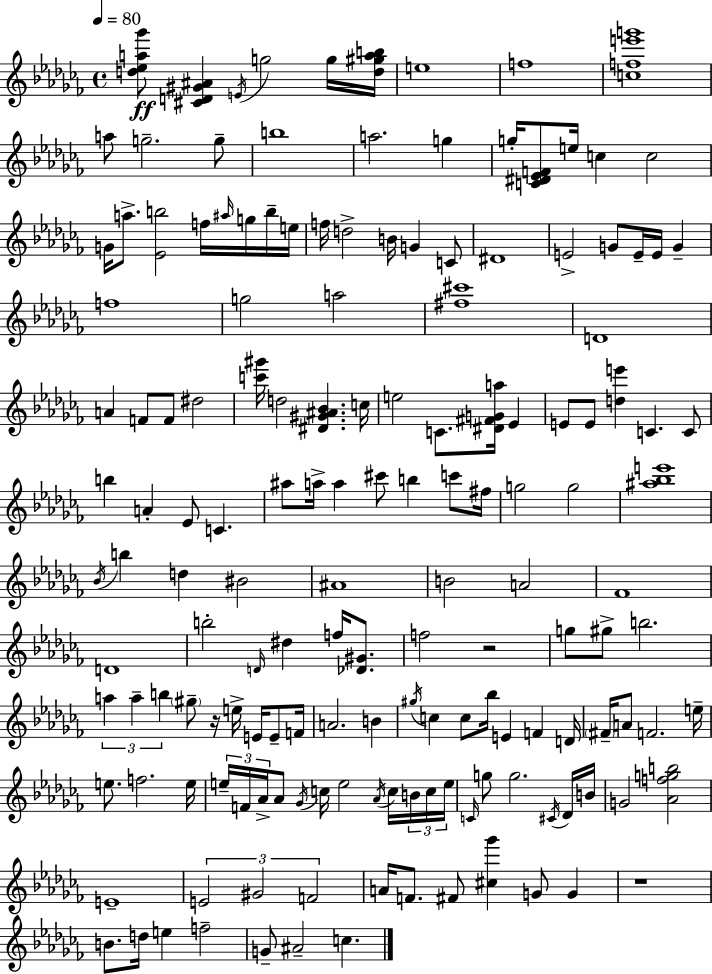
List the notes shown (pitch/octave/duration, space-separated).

[D5,Eb5,A5,Gb6]/e [C#4,D4,G#4,A#4]/q {E4/s} G5/h G5/s [D5,G#5,A5,B5]/s E5/w F5/w [C5,F5,E6,G6]/w A5/e G5/h. G5/e B5/w A5/h. G5/q G5/s [C4,D#4,Eb4,F4]/e E5/s C5/q C5/h G4/s A5/e. [Eb4,B5]/h F5/s {A#5/s} G5/s B5/s E5/s F5/s D5/h B4/s G4/q C4/e D#4/w E4/h G4/e E4/s E4/s G4/q F5/w G5/h A5/h [F#5,C#6]/w D4/w A4/q F4/e F4/e D#5/h [C6,G#6]/s D5/h [D#4,G#4,A#4,Bb4]/q. C5/s E5/h C4/e. [D#4,F#4,G4,A5]/s Eb4/q E4/e E4/e [D5,E6]/q C4/q. C4/e B5/q A4/q Eb4/e C4/q. A#5/e A5/s A5/q C#6/e B5/q C6/e F#5/s G5/h G5/h [A#5,Bb5,E6]/w {Bb4/s} B5/q D5/q B#4/h A#4/w B4/h A4/h Fb4/w D4/w B5/h {D4/s} D#5/q F5/s [Db4,G#4]/e. F5/h R/h G5/e G#5/e B5/h. 3(A5/q A5/q B5/q) G#5/e R/s E5/s E4/s E4/e F4/s A4/h. B4/q {G#5/s} C5/q C5/e Bb5/s E4/q F4/q D4/s F#4/s A4/e F4/h. E5/s E5/e. F5/h. E5/s 3(E5/s F4/s Ab4/s) Ab4/e {Gb4/s} C5/s E5/h {Ab4/s} C5/s 3(B4/s C5/s E5/s) {C4/s} G5/e G5/h. {C#4/s} Db4/s B4/s G4/h [Ab4,F5,G5,B5]/h E4/w 3(E4/h G#4/h F4/h) A4/s F4/e. F#4/e [C#5,Gb6]/q G4/e G4/q R/w B4/e. D5/s E5/q F5/h G4/e A#4/h C5/q.